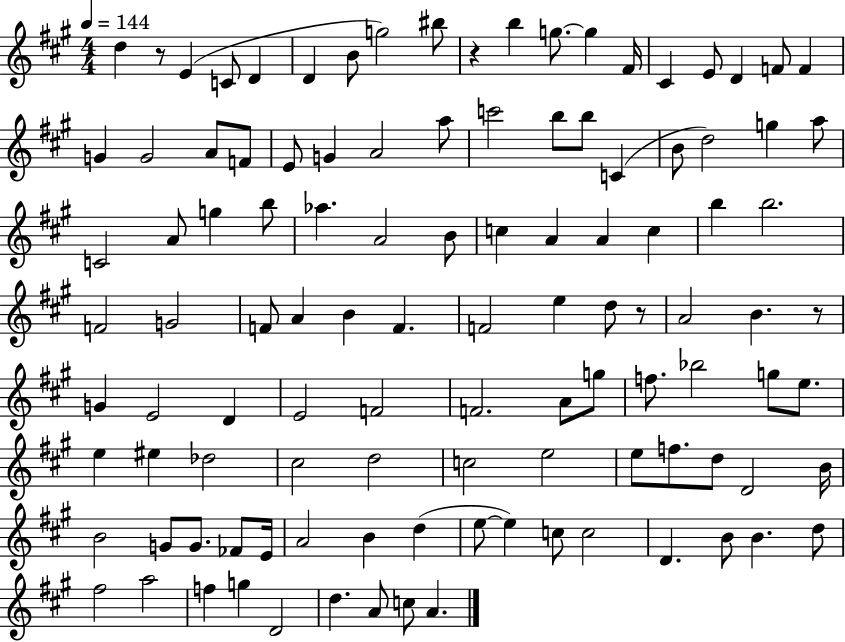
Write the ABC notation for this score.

X:1
T:
M:4/4
L:1/8
Q:1/4=144
K:A
d2 z (E2 =C D2 | D2 B =g4) ^b | z2 b2 =g3/2- =g2 F/2 | C2 E D2 =F =F2 |
=G2 =G4 A =F | E =G2 A4 a | =c'4 b b (=C2 | B d4) =g2 a |
=C4 A =g2 b | _a3 =A4 B | =c2 A2 A2 =c2 | b2 b6 |
=F4 =G4 | =F A2 B2 =F3 | =F4 e2 d z | A4 B3 z |
=G2 E4 D2 | E4 =F4 | =F6 A =g | =f3/2 _b4 =g e3/2 |
e2 ^e2 _d4 | c4 d4 | =c4 e4 | e =f3/2 d D4 B/2 |
B4 =G =G3/2 _F E/2 | A4 B2 (d2 | e- e2) =c =c4 | D3 B B3 d |
f4 a4 | =f2 =g2 D4 | d3 A =c A3 |]